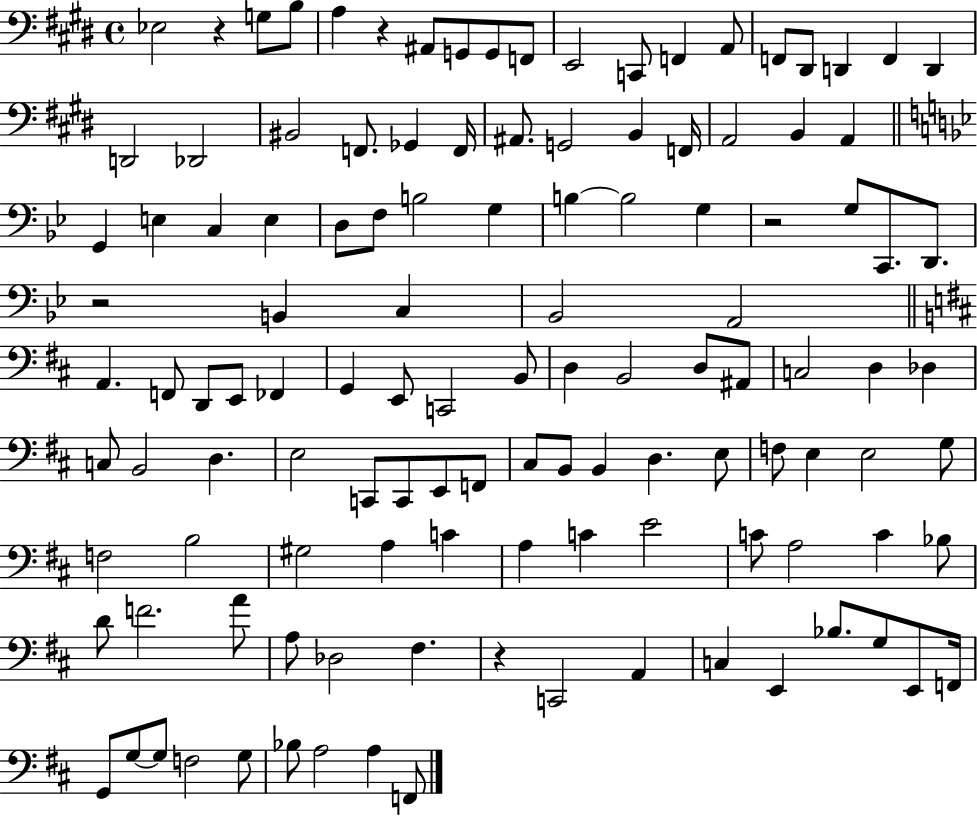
{
  \clef bass
  \time 4/4
  \defaultTimeSignature
  \key e \major
  ees2 r4 g8 b8 | a4 r4 ais,8 g,8 g,8 f,8 | e,2 c,8 f,4 a,8 | f,8 dis,8 d,4 f,4 d,4 | \break d,2 des,2 | bis,2 f,8. ges,4 f,16 | ais,8. g,2 b,4 f,16 | a,2 b,4 a,4 | \break \bar "||" \break \key g \minor g,4 e4 c4 e4 | d8 f8 b2 g4 | b4~ b2 g4 | r2 g8 c,8. d,8. | \break r2 b,4 c4 | bes,2 a,2 | \bar "||" \break \key d \major a,4. f,8 d,8 e,8 fes,4 | g,4 e,8 c,2 b,8 | d4 b,2 d8 ais,8 | c2 d4 des4 | \break c8 b,2 d4. | e2 c,8 c,8 e,8 f,8 | cis8 b,8 b,4 d4. e8 | f8 e4 e2 g8 | \break f2 b2 | gis2 a4 c'4 | a4 c'4 e'2 | c'8 a2 c'4 bes8 | \break d'8 f'2. a'8 | a8 des2 fis4. | r4 c,2 a,4 | c4 e,4 bes8. g8 e,8 f,16 | \break g,8 g8~ g8 f2 g8 | bes8 a2 a4 f,8 | \bar "|."
}